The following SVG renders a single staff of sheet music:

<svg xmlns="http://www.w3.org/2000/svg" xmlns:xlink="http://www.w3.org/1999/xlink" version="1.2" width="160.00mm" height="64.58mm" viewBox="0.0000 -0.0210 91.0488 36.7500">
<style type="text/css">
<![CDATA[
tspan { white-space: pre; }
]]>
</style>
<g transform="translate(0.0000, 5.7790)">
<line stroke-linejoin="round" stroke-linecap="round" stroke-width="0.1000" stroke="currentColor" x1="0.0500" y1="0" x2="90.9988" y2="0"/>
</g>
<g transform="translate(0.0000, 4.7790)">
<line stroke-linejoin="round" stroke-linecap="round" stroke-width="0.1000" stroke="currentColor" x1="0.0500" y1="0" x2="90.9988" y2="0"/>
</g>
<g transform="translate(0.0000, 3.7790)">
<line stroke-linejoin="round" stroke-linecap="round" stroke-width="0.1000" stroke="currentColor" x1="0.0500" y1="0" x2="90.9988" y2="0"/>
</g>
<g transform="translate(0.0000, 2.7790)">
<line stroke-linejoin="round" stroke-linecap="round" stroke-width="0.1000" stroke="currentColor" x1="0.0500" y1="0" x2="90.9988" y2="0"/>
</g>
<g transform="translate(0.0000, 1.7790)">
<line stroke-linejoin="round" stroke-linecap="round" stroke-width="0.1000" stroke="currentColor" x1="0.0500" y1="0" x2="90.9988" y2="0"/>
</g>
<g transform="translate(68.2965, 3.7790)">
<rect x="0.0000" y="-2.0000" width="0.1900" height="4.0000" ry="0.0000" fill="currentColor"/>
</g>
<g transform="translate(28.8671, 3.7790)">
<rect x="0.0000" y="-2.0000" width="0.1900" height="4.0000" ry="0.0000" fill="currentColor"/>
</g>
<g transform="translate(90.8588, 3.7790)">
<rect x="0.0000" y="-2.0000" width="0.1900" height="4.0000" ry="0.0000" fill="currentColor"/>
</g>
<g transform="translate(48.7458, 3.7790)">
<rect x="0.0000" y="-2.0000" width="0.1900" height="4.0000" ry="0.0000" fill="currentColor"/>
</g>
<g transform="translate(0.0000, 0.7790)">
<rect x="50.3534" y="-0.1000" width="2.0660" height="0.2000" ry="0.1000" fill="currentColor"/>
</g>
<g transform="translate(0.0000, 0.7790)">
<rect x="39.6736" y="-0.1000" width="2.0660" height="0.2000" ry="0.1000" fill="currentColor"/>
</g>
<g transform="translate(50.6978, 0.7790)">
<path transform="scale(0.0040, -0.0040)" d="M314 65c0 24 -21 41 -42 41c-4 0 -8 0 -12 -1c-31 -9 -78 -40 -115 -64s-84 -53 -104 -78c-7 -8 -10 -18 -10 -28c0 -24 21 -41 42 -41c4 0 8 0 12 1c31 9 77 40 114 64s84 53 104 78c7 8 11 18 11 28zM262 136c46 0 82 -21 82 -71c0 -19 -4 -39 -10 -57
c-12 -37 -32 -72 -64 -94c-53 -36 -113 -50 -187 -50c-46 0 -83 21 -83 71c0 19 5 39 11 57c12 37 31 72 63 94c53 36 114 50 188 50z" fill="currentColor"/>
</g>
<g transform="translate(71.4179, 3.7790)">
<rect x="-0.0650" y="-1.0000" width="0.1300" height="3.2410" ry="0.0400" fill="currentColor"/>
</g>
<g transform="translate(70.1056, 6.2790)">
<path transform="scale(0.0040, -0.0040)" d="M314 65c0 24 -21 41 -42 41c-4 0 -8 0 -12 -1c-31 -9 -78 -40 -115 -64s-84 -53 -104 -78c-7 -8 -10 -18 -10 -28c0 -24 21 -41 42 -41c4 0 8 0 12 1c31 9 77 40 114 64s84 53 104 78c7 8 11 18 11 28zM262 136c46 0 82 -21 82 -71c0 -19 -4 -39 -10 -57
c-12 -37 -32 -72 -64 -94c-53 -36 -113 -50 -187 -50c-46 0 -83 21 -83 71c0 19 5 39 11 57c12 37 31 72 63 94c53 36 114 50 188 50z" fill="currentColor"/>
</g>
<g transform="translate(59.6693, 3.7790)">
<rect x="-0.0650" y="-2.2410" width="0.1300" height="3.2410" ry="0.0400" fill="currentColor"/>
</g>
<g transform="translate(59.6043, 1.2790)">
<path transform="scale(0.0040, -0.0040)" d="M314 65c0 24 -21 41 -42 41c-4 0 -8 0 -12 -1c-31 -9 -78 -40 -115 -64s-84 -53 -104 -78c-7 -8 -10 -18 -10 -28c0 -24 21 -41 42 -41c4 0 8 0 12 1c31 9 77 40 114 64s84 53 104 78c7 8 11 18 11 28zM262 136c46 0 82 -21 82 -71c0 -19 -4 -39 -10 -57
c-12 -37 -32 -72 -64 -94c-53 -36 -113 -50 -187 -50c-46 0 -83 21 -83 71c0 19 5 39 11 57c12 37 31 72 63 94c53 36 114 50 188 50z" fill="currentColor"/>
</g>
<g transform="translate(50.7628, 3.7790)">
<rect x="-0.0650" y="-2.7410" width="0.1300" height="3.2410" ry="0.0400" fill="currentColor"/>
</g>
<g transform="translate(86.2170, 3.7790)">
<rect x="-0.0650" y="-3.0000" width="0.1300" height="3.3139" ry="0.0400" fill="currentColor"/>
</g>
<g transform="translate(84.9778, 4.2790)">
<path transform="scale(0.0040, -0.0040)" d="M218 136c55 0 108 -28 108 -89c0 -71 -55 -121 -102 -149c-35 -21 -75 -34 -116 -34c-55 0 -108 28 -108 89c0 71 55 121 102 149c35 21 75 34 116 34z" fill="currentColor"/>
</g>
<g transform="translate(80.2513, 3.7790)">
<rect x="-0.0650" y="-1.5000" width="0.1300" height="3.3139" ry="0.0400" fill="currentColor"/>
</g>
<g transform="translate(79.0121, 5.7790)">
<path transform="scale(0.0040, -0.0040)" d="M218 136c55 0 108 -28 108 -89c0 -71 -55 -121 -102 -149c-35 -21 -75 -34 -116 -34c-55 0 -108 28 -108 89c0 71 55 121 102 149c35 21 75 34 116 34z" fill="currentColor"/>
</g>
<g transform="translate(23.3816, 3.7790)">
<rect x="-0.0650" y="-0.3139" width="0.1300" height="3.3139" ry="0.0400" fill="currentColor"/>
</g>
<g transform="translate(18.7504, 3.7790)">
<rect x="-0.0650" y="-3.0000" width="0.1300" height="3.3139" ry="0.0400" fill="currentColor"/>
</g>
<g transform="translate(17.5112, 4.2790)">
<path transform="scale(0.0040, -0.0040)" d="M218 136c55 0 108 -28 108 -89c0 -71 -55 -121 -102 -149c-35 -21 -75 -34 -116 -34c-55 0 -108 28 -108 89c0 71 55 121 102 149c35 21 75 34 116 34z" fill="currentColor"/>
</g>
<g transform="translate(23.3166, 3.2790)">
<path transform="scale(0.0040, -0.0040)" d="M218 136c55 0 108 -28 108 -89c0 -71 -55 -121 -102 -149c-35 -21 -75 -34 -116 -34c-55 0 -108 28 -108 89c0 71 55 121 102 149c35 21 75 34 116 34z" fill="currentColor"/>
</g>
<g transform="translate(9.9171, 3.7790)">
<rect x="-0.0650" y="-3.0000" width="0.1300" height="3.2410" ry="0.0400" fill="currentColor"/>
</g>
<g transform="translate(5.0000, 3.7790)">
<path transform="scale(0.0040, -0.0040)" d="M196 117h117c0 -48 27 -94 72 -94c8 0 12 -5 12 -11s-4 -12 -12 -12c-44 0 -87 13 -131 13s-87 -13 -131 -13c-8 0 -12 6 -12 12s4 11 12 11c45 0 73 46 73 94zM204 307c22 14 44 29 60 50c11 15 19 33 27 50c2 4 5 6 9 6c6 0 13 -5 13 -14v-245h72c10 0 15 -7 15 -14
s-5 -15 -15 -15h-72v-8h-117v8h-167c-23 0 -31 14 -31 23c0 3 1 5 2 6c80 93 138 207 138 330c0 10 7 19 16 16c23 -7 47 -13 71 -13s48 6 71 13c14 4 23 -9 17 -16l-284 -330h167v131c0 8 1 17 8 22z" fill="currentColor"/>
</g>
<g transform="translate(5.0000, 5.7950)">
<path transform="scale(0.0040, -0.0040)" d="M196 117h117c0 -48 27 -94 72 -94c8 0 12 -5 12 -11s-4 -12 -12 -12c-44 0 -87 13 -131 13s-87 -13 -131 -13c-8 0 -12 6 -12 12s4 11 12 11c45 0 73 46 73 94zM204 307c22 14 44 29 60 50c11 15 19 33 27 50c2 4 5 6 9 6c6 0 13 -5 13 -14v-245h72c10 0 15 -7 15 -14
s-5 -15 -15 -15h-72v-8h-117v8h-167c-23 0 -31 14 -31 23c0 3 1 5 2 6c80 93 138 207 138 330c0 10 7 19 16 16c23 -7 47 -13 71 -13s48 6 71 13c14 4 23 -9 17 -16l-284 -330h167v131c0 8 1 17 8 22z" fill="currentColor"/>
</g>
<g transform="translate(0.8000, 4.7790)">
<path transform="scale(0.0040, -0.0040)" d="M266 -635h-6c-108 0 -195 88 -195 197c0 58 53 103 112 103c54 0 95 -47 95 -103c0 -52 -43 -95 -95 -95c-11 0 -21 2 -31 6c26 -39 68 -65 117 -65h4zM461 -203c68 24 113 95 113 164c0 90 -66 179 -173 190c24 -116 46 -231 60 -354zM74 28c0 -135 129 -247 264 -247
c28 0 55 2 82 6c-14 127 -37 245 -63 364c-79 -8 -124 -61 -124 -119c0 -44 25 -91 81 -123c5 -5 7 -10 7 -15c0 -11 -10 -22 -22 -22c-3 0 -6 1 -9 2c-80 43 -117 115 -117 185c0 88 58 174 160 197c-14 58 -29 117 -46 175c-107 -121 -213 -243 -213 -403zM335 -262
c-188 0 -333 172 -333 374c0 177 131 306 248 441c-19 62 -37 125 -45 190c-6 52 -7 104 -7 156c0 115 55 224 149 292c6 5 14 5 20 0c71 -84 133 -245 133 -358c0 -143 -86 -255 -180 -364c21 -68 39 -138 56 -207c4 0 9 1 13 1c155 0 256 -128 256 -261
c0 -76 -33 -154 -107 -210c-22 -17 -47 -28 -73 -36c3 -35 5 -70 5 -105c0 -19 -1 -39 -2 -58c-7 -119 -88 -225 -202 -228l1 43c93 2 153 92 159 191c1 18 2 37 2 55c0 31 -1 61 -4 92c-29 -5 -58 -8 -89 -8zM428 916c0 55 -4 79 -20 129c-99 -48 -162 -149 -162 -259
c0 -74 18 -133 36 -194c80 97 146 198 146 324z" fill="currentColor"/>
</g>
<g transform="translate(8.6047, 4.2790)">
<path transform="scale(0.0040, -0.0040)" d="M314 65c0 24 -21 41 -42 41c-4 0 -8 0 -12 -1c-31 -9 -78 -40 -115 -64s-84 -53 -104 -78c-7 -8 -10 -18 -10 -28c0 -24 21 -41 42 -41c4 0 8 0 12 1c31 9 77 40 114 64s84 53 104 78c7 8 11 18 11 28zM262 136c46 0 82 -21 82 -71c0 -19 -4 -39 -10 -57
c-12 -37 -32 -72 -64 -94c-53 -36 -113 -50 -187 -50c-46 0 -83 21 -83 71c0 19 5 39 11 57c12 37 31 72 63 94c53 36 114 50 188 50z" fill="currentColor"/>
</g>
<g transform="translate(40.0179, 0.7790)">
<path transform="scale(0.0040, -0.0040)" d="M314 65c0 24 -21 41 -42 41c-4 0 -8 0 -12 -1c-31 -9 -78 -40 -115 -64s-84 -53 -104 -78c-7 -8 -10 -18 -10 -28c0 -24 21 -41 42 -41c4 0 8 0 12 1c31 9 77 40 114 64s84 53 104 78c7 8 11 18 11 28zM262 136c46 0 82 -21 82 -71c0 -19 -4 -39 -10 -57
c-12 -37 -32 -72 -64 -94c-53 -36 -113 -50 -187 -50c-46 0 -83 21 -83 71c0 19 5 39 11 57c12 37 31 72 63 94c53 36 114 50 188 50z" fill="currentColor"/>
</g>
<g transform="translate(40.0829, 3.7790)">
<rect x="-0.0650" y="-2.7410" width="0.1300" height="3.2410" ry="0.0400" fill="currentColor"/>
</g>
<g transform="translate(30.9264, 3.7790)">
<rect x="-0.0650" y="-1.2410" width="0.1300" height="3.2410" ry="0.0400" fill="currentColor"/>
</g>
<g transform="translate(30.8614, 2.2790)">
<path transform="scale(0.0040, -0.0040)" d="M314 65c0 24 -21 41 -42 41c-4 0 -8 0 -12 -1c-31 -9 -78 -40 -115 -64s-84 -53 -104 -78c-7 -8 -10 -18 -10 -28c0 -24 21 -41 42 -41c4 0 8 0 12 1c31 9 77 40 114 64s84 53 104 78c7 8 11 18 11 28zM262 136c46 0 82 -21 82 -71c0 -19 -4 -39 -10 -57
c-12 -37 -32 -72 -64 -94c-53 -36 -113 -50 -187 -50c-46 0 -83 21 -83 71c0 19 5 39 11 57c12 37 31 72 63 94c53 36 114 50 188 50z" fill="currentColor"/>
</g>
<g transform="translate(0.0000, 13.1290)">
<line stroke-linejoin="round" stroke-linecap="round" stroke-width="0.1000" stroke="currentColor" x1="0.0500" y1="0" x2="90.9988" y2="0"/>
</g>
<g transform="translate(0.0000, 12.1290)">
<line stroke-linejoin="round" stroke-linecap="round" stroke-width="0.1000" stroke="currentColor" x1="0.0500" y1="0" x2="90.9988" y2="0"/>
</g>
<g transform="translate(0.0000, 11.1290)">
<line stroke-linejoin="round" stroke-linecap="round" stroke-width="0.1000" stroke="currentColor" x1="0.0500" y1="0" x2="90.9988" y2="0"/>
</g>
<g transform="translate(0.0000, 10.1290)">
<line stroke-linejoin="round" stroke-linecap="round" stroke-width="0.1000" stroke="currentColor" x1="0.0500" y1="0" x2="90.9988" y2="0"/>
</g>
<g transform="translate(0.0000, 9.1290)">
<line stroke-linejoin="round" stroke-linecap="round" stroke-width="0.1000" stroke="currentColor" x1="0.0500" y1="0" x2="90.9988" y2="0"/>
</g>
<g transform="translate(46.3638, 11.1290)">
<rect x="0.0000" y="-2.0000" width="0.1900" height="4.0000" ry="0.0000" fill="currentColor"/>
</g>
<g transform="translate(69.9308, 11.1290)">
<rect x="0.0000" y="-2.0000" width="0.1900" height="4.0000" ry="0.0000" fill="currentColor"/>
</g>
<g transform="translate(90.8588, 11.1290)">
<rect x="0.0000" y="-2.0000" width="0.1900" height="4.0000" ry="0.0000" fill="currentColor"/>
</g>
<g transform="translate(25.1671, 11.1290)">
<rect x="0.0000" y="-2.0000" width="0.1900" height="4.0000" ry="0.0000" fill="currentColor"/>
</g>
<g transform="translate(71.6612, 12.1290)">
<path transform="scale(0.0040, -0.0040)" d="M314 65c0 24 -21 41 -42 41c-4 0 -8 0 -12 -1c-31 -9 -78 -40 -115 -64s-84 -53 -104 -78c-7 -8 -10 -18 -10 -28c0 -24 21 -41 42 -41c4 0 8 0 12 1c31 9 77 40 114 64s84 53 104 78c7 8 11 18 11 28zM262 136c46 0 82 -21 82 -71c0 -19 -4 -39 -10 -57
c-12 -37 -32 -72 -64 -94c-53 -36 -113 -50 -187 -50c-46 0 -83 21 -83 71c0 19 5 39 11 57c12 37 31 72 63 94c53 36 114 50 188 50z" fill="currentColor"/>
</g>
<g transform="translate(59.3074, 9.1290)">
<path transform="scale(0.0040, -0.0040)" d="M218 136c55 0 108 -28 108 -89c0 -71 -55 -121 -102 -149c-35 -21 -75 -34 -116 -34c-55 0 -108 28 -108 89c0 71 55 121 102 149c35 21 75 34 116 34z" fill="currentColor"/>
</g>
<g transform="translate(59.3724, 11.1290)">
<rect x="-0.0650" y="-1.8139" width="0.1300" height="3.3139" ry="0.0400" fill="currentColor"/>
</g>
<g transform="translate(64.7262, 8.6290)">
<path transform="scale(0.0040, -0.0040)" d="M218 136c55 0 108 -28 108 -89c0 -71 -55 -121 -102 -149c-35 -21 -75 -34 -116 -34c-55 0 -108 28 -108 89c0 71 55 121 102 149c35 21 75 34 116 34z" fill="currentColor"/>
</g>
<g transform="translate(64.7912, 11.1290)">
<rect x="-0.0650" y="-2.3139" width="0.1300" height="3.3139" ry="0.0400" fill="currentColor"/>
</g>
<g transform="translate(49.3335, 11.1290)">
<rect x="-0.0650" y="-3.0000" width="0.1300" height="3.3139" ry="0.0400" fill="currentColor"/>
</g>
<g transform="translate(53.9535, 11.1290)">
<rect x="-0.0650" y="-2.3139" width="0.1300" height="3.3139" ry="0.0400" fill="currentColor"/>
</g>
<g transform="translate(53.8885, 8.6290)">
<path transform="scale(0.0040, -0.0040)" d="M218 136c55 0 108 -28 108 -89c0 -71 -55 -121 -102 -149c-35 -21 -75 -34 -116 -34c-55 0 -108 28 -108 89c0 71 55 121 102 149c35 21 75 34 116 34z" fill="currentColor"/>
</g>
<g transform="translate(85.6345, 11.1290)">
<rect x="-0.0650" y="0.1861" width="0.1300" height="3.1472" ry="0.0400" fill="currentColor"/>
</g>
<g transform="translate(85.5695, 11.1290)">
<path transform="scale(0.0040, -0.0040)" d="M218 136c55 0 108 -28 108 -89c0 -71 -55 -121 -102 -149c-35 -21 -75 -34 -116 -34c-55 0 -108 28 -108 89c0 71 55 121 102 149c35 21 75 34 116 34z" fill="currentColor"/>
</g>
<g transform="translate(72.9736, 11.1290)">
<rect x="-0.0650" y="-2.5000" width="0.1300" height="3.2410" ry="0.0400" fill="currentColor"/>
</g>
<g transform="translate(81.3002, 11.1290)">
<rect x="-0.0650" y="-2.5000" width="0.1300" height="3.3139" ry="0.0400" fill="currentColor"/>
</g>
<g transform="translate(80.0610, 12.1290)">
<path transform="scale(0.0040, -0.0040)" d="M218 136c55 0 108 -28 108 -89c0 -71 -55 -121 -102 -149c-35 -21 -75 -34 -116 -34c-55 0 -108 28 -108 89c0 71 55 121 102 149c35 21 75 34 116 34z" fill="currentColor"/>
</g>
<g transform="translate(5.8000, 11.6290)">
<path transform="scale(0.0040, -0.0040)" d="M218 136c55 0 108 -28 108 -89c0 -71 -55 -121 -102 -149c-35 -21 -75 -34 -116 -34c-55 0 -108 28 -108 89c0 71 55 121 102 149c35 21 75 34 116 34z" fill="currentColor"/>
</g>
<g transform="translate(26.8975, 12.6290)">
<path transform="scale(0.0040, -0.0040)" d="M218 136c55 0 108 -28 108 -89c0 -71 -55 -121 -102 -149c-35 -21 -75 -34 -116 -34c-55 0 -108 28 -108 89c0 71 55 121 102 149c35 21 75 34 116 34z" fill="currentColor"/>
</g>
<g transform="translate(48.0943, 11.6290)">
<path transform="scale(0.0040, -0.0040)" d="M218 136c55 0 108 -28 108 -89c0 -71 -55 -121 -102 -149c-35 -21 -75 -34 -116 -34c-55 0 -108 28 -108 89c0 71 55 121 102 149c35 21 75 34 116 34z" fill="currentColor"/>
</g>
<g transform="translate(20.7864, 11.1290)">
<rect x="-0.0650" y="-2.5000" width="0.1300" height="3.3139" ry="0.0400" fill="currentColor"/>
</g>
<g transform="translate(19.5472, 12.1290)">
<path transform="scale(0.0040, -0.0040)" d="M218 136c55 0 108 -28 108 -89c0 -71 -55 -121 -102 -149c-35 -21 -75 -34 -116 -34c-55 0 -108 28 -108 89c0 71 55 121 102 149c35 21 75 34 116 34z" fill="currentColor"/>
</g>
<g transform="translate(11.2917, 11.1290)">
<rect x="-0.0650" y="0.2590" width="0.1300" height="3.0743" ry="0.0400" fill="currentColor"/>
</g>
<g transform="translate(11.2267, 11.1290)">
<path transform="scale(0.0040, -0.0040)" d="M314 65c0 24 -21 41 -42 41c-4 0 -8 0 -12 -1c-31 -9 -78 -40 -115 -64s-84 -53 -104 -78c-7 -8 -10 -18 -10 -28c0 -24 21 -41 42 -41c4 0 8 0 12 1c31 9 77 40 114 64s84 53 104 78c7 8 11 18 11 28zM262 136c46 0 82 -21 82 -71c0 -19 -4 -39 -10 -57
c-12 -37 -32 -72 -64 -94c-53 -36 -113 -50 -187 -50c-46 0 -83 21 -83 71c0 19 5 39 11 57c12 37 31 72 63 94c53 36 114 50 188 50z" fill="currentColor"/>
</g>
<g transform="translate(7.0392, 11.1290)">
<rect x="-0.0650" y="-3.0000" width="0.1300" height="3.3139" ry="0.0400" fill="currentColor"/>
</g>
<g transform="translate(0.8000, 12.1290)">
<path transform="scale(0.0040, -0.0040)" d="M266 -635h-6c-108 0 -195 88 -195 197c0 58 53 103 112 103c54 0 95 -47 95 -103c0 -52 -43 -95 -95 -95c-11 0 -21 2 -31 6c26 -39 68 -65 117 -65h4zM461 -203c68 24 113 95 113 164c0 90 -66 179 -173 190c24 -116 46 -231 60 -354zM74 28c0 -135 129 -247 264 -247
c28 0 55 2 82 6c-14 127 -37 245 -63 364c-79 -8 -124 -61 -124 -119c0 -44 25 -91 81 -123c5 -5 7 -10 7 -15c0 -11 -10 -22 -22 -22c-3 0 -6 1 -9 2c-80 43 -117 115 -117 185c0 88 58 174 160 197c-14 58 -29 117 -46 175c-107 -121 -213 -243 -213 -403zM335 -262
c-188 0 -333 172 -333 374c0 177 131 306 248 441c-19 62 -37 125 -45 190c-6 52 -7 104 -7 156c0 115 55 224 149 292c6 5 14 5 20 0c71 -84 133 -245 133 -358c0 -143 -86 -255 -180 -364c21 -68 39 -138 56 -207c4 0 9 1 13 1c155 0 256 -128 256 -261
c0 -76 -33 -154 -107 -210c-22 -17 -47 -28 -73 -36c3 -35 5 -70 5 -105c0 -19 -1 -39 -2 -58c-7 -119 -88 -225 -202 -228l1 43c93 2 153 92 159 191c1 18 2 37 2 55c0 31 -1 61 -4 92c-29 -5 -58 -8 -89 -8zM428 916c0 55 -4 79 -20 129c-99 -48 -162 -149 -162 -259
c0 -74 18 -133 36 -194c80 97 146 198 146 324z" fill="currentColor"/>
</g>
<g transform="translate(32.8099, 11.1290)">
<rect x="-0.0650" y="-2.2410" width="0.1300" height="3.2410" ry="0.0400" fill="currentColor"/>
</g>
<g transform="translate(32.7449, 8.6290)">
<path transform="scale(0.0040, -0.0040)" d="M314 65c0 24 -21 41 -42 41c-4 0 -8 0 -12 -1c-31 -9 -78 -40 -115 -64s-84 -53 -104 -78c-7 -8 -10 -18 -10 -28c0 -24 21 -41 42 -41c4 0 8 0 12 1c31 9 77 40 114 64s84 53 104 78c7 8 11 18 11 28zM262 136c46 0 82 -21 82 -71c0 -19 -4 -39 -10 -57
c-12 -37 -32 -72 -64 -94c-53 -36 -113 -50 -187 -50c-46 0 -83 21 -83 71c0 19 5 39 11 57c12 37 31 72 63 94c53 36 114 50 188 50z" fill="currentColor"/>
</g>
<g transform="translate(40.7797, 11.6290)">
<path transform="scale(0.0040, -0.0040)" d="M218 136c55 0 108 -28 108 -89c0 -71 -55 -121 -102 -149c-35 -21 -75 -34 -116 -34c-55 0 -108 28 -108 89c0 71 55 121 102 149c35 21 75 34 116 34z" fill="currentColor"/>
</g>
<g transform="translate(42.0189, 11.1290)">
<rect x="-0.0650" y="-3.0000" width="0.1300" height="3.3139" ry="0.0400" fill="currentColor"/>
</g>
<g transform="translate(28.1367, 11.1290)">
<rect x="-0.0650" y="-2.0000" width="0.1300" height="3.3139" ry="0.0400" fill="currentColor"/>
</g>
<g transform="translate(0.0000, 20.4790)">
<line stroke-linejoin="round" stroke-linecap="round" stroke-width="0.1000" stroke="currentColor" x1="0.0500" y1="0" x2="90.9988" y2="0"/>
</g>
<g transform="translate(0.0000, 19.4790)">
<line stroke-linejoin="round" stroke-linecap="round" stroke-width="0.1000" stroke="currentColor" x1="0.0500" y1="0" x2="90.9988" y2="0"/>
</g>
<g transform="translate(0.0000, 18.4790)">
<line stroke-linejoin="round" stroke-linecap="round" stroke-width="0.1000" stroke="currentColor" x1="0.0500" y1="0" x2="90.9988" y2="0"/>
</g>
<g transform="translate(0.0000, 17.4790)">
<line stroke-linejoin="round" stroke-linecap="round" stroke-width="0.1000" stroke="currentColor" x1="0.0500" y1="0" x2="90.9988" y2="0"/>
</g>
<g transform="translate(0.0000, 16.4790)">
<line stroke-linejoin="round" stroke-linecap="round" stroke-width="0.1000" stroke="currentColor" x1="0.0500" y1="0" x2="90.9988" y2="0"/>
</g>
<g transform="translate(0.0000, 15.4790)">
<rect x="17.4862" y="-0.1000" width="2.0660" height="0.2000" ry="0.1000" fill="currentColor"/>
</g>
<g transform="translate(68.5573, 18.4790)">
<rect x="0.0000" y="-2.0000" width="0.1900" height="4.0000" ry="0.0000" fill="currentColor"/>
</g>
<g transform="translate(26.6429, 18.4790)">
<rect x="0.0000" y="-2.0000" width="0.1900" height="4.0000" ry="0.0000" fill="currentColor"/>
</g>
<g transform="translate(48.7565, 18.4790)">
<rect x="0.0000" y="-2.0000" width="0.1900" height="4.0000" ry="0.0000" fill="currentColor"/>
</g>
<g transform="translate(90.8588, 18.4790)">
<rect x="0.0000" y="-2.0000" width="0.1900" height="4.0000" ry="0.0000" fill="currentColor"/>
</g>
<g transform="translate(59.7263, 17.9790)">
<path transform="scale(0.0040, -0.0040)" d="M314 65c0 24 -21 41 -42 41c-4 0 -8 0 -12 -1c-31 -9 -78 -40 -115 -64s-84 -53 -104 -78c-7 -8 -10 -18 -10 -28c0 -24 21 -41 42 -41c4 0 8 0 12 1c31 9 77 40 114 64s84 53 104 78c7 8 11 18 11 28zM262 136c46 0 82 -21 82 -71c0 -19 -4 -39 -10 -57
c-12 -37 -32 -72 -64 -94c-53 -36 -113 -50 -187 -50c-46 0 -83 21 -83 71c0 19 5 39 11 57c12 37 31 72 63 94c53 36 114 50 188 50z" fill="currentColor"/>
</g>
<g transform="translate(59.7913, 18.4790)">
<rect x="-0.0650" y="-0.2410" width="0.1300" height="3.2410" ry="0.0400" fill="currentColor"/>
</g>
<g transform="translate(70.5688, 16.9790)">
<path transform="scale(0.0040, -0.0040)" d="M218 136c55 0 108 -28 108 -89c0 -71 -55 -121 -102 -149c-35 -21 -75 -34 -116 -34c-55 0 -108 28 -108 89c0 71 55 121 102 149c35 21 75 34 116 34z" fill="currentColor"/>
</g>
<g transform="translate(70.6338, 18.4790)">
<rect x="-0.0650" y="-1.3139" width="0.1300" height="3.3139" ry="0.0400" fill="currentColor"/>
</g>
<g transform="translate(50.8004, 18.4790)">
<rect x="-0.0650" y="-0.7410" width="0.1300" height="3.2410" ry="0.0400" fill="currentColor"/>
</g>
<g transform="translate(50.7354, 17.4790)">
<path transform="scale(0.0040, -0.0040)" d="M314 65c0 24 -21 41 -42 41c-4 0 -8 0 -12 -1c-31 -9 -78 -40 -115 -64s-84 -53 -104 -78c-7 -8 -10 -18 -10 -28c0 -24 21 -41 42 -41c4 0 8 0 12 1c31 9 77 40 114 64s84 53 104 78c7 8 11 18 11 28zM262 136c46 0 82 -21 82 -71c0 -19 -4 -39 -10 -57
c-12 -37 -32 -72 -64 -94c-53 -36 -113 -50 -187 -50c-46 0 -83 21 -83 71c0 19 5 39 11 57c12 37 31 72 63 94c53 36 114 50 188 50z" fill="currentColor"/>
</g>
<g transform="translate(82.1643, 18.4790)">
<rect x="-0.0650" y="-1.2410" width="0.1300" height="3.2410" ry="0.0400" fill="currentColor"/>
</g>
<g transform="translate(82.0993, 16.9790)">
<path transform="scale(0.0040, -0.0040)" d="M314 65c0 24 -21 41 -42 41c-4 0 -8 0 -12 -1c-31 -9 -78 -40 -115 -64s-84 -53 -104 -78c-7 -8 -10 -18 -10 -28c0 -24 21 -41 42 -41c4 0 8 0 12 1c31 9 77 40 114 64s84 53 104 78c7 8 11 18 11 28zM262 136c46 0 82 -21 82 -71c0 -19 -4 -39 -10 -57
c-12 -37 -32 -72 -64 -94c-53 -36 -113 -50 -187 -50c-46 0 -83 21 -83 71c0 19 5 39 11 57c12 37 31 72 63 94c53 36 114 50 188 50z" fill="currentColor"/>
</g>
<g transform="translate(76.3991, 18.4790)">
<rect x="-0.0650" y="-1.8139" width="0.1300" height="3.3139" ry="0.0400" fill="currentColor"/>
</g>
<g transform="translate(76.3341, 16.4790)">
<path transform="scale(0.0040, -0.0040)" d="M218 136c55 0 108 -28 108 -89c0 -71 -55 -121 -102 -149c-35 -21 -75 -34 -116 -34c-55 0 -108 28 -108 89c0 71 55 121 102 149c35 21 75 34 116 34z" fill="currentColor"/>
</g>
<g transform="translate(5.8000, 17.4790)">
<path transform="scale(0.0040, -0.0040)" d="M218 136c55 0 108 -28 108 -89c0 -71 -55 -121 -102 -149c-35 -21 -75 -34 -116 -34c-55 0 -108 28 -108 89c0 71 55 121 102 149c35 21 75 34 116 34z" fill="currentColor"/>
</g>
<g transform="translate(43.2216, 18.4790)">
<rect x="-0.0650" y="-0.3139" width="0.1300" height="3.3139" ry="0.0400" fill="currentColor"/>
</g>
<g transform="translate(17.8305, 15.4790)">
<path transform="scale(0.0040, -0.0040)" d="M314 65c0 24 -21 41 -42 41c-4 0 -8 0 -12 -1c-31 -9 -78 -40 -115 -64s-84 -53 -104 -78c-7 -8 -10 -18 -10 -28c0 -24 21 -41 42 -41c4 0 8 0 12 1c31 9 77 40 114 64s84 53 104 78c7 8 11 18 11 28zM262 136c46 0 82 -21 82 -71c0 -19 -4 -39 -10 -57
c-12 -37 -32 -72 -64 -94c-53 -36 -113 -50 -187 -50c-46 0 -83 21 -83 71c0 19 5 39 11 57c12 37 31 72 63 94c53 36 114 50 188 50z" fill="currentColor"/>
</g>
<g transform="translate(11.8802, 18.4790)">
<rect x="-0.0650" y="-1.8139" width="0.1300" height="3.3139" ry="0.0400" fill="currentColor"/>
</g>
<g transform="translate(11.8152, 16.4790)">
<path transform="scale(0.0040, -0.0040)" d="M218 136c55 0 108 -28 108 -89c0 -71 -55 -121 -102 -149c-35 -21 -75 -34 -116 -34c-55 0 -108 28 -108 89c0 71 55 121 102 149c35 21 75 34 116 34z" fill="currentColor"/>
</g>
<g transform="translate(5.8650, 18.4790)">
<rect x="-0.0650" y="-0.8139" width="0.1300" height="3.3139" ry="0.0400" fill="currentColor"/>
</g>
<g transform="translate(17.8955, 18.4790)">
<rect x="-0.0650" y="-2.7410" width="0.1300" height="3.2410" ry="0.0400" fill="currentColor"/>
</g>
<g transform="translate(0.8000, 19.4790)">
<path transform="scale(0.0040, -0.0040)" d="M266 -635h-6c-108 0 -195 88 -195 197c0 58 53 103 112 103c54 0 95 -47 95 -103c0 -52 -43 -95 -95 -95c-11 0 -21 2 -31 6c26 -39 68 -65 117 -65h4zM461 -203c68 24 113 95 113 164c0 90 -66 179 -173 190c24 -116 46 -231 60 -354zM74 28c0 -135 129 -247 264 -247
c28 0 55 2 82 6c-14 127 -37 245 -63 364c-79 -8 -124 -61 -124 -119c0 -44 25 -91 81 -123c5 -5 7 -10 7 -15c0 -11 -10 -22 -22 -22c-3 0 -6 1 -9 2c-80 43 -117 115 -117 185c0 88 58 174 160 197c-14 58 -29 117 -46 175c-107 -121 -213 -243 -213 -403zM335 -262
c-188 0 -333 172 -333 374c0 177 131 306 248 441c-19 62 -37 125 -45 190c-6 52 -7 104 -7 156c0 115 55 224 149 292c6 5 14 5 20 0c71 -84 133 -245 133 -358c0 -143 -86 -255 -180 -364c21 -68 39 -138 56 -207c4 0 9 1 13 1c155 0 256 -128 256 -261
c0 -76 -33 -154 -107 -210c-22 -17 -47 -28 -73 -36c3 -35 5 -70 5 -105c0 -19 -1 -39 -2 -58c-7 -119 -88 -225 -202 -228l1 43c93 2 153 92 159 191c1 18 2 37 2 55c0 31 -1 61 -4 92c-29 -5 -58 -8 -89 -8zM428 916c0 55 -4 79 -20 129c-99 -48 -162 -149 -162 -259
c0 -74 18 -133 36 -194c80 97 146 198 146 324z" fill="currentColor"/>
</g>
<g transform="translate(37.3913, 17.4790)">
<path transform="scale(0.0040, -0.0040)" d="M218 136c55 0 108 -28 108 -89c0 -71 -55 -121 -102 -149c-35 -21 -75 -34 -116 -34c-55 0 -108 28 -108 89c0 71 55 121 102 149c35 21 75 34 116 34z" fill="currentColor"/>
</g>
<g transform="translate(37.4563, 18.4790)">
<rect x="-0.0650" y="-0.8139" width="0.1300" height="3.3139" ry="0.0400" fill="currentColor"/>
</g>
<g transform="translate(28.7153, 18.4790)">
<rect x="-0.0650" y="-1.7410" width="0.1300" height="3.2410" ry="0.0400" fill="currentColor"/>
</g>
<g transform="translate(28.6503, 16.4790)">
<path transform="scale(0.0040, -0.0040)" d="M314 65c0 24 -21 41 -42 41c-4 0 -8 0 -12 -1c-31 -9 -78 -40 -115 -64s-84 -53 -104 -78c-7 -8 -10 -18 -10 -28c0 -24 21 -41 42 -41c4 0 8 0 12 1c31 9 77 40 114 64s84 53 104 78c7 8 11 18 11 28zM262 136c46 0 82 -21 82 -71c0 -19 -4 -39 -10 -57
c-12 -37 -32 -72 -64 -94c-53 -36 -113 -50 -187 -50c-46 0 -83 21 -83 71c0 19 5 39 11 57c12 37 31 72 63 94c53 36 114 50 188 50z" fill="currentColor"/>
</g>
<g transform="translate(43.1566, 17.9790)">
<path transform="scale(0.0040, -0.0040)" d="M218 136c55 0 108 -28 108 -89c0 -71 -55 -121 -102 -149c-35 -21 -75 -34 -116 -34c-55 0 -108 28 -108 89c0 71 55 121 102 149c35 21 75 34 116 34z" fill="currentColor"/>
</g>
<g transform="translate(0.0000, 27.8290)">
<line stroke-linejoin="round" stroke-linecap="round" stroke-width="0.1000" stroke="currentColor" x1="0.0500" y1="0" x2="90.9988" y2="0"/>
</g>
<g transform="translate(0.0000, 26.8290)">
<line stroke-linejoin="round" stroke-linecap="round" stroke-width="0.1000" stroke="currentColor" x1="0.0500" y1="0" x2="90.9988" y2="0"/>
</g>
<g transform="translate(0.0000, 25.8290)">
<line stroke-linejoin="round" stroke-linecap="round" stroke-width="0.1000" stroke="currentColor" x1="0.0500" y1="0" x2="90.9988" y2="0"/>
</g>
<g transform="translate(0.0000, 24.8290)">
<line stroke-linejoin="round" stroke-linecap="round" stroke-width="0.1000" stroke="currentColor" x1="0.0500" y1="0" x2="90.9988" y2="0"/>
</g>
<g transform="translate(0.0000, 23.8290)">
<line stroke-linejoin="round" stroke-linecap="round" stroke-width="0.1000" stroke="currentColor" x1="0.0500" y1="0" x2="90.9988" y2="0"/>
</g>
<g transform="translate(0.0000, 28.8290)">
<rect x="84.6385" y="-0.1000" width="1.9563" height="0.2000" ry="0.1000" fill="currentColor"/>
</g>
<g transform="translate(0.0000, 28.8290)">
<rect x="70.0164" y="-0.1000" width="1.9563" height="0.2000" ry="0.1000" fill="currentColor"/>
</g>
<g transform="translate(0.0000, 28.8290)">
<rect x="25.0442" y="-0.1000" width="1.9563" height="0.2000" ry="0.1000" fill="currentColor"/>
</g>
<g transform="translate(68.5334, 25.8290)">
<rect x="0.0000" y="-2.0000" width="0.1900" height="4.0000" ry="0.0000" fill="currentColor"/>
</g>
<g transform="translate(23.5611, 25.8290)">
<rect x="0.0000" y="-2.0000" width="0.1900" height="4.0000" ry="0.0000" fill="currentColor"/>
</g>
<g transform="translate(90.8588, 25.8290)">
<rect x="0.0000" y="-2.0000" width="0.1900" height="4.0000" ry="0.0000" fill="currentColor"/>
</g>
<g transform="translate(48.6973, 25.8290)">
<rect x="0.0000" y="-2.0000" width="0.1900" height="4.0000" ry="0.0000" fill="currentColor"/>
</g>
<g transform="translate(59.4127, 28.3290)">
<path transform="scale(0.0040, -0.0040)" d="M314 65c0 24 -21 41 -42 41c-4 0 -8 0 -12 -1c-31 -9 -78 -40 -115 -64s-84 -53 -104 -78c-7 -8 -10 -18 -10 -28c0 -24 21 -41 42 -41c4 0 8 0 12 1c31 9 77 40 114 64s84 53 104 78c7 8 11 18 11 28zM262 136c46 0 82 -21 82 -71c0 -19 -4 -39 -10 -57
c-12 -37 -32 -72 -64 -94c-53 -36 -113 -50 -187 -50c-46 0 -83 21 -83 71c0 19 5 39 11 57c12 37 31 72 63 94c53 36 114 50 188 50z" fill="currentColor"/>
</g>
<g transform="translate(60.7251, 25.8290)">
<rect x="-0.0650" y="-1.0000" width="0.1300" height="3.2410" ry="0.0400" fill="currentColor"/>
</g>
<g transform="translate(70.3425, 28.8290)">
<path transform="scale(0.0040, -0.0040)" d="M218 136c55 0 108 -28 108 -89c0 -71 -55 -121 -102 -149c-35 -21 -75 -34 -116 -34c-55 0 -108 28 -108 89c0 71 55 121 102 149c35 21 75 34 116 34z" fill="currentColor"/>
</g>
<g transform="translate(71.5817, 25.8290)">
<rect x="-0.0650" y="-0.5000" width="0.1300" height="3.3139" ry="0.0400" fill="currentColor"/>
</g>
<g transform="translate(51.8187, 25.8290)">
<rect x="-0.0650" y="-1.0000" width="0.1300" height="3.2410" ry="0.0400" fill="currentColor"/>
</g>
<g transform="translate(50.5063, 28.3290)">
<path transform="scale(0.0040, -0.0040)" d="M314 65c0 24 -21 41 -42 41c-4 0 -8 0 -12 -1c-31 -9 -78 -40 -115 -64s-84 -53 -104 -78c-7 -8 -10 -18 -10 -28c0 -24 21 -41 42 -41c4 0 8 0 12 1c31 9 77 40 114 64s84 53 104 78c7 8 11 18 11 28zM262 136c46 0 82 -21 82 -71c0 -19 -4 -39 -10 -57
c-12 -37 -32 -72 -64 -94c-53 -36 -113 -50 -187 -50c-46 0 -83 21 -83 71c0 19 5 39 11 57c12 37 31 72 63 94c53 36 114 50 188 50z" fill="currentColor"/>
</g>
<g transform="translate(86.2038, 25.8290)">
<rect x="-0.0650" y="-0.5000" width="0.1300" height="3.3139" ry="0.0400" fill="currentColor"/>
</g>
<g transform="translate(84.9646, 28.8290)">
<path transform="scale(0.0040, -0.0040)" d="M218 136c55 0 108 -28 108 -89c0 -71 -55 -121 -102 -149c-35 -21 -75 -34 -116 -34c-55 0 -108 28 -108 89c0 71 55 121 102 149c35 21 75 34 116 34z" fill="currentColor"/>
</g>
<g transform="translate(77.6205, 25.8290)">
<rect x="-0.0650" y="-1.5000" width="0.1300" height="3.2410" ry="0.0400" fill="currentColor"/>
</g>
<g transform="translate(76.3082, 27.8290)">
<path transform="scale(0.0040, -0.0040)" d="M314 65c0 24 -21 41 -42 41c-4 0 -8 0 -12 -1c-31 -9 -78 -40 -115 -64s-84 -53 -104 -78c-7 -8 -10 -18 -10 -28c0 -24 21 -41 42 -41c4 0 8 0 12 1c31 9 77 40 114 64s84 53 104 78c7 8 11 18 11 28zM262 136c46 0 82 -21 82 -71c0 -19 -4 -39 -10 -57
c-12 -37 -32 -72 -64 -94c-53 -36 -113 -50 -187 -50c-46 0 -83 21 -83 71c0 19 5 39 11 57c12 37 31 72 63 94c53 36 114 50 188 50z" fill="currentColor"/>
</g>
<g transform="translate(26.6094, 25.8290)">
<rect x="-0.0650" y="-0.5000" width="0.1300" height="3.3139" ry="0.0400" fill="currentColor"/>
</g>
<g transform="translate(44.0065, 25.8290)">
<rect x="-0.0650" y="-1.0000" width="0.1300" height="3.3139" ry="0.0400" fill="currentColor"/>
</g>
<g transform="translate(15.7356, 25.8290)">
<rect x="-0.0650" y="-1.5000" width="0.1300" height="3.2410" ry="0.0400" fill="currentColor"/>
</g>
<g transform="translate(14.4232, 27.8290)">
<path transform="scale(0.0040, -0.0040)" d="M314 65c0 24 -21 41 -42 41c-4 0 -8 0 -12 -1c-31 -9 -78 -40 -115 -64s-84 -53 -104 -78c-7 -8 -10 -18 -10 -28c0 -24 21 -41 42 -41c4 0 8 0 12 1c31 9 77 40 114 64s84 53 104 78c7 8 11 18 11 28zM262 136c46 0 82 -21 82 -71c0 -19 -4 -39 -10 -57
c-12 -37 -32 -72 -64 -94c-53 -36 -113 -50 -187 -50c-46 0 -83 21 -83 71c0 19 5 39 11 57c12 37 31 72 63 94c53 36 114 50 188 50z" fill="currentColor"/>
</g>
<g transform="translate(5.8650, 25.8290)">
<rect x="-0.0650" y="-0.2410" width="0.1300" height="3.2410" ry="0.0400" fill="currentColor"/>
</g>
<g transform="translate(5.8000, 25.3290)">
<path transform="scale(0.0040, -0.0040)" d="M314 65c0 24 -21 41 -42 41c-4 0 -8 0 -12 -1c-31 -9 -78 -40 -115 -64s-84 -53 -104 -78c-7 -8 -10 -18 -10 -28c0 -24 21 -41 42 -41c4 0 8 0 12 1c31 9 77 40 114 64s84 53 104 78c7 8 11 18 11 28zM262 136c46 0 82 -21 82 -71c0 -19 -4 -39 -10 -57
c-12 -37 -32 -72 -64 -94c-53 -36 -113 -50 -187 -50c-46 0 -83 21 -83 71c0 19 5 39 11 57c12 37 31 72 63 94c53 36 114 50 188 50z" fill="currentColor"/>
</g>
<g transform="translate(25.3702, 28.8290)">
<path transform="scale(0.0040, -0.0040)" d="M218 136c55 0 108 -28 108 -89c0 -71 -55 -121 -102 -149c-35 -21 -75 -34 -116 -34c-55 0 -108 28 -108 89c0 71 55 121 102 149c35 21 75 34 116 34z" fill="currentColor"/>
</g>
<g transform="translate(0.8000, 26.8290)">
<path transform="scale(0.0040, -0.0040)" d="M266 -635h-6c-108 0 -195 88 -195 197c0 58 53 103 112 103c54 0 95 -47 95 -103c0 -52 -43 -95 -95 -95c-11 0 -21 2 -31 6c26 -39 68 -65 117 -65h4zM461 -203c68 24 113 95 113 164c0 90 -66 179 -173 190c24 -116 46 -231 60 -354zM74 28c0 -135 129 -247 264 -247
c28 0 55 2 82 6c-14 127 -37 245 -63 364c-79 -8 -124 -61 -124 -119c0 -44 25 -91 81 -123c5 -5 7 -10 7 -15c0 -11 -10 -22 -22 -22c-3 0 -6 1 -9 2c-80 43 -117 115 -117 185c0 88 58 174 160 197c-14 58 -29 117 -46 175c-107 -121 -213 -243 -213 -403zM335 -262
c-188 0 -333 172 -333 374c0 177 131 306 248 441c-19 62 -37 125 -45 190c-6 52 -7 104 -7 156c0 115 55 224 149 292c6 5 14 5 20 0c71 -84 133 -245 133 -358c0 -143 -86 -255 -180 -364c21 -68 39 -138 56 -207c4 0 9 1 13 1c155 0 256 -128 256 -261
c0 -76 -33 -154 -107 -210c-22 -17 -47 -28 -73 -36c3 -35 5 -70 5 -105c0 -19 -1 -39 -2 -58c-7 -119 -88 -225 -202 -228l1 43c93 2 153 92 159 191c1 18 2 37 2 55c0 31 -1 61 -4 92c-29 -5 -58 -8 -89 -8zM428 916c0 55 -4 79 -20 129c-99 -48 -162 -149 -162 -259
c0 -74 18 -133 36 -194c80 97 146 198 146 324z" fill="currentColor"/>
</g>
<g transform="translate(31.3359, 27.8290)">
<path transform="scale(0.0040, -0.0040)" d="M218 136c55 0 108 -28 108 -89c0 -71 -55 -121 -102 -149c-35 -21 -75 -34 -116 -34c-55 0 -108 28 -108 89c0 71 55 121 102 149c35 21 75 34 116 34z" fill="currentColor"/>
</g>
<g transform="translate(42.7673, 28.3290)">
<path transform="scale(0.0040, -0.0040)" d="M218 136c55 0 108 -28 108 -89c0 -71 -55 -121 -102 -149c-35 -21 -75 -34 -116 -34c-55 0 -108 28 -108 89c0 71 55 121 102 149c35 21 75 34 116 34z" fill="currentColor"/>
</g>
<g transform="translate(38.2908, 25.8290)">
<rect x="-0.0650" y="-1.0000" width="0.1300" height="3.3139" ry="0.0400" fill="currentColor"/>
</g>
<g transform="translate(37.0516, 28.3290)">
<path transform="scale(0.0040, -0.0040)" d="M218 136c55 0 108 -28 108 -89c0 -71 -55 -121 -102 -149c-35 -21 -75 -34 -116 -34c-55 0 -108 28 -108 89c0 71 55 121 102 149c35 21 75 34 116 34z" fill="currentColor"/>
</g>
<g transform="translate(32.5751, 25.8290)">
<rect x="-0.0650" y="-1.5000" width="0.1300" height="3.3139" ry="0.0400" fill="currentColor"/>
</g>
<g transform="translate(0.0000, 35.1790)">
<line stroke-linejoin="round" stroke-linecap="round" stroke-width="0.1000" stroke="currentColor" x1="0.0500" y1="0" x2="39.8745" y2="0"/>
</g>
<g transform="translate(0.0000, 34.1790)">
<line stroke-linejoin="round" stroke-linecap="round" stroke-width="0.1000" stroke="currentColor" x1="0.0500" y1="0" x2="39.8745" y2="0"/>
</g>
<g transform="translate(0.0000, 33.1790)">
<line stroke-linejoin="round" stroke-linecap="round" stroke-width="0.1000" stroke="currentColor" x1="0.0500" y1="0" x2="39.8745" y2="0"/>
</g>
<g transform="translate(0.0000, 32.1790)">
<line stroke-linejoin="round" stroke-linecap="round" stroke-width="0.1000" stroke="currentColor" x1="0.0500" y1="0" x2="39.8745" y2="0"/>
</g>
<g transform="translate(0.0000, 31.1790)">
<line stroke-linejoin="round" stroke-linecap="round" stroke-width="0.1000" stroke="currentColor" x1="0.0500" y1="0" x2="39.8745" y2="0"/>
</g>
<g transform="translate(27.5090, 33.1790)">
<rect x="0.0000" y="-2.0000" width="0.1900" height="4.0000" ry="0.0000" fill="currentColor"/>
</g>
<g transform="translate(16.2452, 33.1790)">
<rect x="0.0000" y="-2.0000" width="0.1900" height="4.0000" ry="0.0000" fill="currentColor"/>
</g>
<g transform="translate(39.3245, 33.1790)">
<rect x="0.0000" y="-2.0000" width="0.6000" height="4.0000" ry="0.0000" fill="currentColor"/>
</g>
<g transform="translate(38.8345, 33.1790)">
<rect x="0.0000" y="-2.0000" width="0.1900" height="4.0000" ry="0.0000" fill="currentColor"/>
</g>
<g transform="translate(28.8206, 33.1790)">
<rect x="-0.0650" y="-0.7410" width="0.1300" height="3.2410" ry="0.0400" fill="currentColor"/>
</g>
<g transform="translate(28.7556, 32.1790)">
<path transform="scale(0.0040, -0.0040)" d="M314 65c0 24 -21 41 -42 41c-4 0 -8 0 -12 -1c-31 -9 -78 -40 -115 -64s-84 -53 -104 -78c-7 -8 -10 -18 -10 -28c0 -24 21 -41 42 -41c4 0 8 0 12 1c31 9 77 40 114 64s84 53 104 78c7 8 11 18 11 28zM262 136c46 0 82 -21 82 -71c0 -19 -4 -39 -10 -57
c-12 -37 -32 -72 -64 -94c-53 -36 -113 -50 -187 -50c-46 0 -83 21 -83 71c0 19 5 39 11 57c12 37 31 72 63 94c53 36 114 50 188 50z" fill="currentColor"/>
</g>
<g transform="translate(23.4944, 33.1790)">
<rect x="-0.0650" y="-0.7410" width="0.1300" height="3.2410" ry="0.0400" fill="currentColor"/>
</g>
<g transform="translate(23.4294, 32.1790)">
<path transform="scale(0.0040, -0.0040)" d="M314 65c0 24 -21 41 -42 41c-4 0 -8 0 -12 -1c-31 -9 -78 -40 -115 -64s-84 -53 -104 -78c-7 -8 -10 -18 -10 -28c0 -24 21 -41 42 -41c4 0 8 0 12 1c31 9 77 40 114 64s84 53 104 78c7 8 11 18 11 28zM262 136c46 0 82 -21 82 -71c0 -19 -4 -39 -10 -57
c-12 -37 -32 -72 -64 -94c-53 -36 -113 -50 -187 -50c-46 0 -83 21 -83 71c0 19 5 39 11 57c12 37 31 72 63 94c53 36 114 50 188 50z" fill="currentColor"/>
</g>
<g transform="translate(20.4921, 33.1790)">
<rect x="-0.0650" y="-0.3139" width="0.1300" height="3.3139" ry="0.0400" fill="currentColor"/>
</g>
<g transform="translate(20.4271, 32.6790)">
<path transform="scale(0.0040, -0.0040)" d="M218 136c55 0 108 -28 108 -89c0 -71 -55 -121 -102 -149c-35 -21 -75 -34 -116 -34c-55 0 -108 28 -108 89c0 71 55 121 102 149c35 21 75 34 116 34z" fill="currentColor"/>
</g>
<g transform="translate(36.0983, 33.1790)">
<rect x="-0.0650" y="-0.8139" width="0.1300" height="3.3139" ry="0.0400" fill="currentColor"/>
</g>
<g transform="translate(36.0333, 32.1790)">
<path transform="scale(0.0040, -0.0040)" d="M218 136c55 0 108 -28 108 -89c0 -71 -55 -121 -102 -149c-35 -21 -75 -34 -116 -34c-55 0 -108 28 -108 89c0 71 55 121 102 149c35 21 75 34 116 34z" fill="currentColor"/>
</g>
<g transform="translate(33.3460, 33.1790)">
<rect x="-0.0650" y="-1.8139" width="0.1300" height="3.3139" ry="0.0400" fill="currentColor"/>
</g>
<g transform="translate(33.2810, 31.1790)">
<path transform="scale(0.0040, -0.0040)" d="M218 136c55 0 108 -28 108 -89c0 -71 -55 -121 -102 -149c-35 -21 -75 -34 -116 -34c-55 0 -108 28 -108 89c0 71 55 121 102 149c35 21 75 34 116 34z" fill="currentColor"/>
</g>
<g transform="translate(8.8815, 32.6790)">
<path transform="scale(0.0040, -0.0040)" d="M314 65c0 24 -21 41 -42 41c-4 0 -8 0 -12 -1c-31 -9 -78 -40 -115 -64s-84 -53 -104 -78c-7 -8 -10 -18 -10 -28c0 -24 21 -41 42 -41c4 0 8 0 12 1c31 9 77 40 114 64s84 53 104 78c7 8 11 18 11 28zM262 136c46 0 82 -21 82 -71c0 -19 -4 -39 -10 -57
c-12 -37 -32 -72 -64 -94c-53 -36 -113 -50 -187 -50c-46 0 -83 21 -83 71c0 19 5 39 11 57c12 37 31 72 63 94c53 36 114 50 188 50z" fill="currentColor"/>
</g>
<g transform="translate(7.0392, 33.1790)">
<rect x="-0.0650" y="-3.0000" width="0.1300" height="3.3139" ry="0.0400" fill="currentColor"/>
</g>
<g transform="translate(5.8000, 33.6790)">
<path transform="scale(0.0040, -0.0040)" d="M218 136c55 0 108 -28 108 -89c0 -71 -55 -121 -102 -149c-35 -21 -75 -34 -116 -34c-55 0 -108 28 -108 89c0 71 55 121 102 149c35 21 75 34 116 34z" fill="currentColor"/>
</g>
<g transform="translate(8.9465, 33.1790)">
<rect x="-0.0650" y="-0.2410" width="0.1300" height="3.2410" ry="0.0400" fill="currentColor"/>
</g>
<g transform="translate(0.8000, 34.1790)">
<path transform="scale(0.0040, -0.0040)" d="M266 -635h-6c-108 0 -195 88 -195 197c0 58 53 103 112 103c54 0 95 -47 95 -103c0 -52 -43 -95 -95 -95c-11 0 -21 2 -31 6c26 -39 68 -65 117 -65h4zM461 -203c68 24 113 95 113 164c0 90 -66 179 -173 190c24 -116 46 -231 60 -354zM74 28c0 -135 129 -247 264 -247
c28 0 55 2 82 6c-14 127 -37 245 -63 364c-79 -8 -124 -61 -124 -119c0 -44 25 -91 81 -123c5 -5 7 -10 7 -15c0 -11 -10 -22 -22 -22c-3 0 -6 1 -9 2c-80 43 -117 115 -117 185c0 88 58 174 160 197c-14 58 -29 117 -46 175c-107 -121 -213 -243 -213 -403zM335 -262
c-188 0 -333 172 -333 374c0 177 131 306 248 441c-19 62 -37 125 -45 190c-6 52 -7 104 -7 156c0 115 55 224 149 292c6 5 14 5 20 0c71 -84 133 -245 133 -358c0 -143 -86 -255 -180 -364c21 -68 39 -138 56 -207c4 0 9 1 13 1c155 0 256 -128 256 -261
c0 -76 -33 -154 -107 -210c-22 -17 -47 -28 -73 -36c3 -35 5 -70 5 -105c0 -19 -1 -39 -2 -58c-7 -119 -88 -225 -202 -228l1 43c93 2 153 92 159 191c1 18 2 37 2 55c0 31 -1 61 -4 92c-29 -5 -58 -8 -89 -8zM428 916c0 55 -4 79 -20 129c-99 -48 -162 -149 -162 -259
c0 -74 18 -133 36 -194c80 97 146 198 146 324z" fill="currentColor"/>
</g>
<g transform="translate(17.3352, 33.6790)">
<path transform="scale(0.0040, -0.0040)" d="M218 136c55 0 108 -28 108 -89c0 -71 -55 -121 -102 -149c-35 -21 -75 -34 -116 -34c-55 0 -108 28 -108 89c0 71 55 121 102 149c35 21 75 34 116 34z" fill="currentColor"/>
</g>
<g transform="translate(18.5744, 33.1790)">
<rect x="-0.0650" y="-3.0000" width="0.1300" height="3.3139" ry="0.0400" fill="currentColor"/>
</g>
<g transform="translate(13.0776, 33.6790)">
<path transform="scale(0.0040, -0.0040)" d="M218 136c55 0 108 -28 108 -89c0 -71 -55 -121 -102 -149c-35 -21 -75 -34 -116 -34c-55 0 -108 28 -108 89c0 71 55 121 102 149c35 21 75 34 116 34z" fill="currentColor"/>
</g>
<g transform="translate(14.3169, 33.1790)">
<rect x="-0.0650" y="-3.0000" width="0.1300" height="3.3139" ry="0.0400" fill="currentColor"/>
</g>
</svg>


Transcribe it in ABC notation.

X:1
T:
M:4/4
L:1/8
K:C
A4 A2 c2 | e4 a4 | a4 g4 | D4 E2 A2 |
A2 B4 G2 | F2 g4 A2 | A2 g2 f2 g2 | G4 G2 B2 |
d2 f2 a4 | f4 d2 c2 | d4 c4 | e2 f2 e4 |
c4 E4 | C2 E2 D2 D2 | D4 D4 | C2 E4 C2 |
A2 c4 A2 | A2 c2 d4 | d4 f2 d2 |]